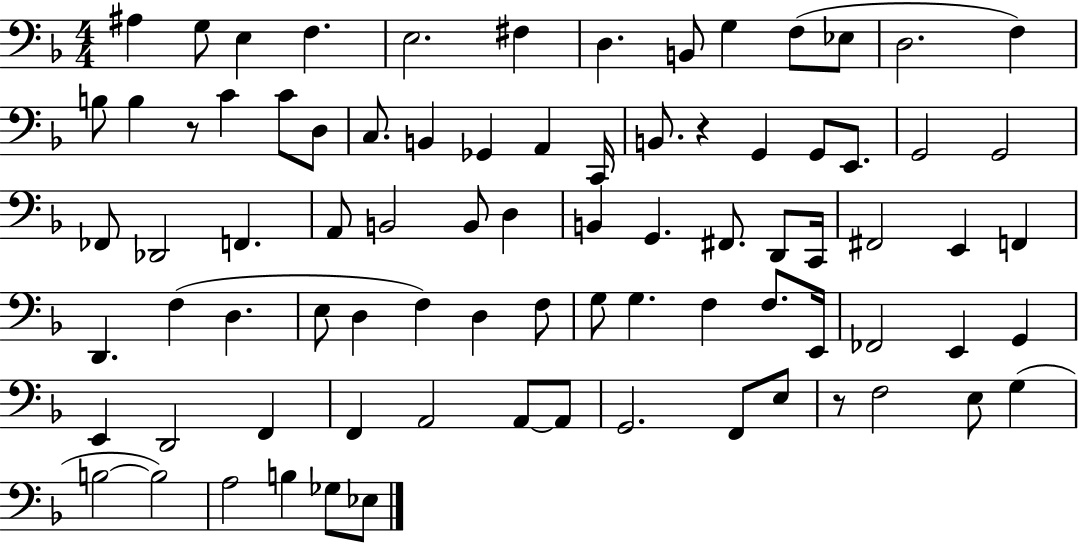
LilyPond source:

{
  \clef bass
  \numericTimeSignature
  \time 4/4
  \key f \major
  ais4 g8 e4 f4. | e2. fis4 | d4. b,8 g4 f8( ees8 | d2. f4) | \break b8 b4 r8 c'4 c'8 d8 | c8. b,4 ges,4 a,4 c,16 | b,8. r4 g,4 g,8 e,8. | g,2 g,2 | \break fes,8 des,2 f,4. | a,8 b,2 b,8 d4 | b,4 g,4. fis,8. d,8 c,16 | fis,2 e,4 f,4 | \break d,4. f4( d4. | e8 d4 f4) d4 f8 | g8 g4. f4 f8. e,16 | fes,2 e,4 g,4 | \break e,4 d,2 f,4 | f,4 a,2 a,8~ a,8 | g,2. f,8 e8 | r8 f2 e8 g4( | \break b2~ b2) | a2 b4 ges8 ees8 | \bar "|."
}